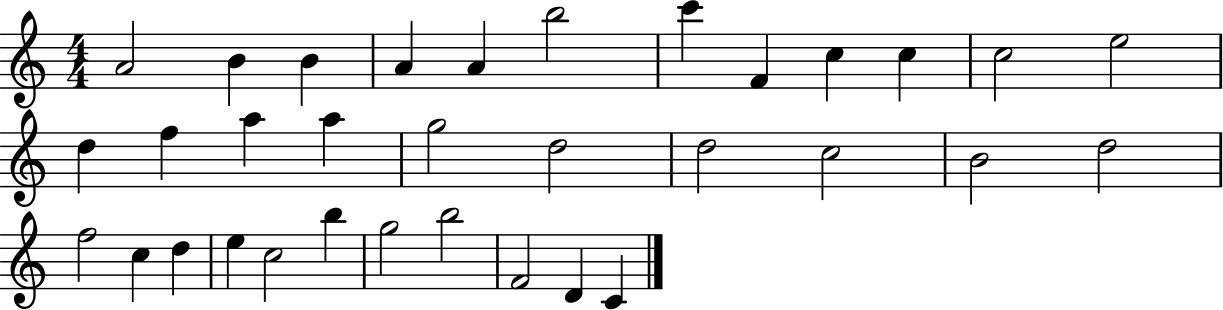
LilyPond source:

{
  \clef treble
  \numericTimeSignature
  \time 4/4
  \key c \major
  a'2 b'4 b'4 | a'4 a'4 b''2 | c'''4 f'4 c''4 c''4 | c''2 e''2 | \break d''4 f''4 a''4 a''4 | g''2 d''2 | d''2 c''2 | b'2 d''2 | \break f''2 c''4 d''4 | e''4 c''2 b''4 | g''2 b''2 | f'2 d'4 c'4 | \break \bar "|."
}